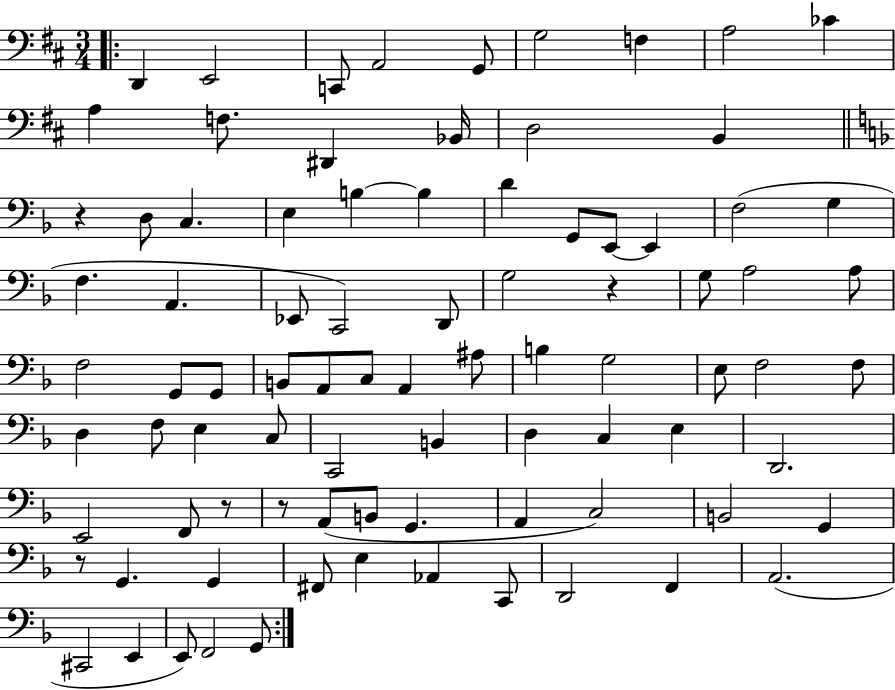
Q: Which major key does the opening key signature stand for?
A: D major